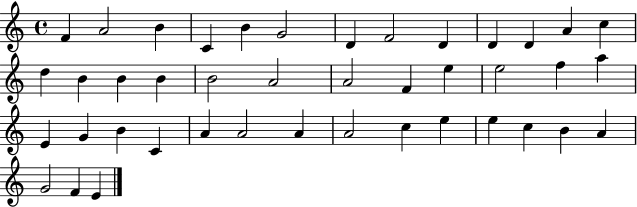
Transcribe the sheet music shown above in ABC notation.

X:1
T:
M:C
L:1/8
K:C
F2 A4 B2 | C2 B2 G4 | D2 F4 D2 | D2 D2 A2 c2 |
d2 B2 B2 B2 | B4 A4 | A4 F2 e2 | e4 f2 a2 |
E2 G2 B2 C2 | A2 A4 A2 | A4 c2 e2 | e2 c2 B2 A2 |
G4 F2 E2 |]